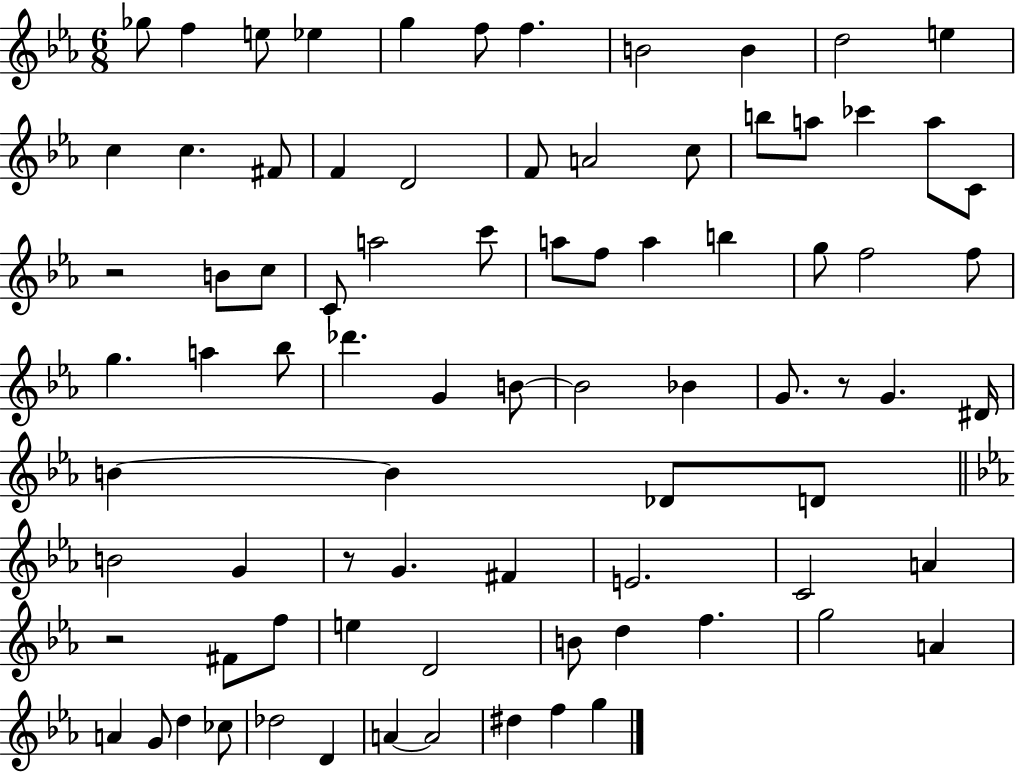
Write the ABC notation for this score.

X:1
T:
M:6/8
L:1/8
K:Eb
_g f2 =e _e2 | g2 f f3 | =B4 =B2 | d4 =e2 |
c2 c3 ^F | F2 D4 | F =A4 c | =b =a _c'2 =a =C |
z4 =B c | C =a4 c' | =a f =a2 =b2 | g f4 f |
g3 =a2 b | _d'3 G2 =B- | =B4 _B2 | G3/2 z G3 ^D/2 |
=B2- =B2 _D =D ||
K:Eb
=B4 G2 | z G3 ^F2 | =E6 | C4 =A2 |
z4 ^F =f | =e2 D4 | =B d2 f3 | g4 =A2 |
=A2 G d2 _c | _d4 =D2 | =A2- =A4 | ^d2 f2 g2 |]